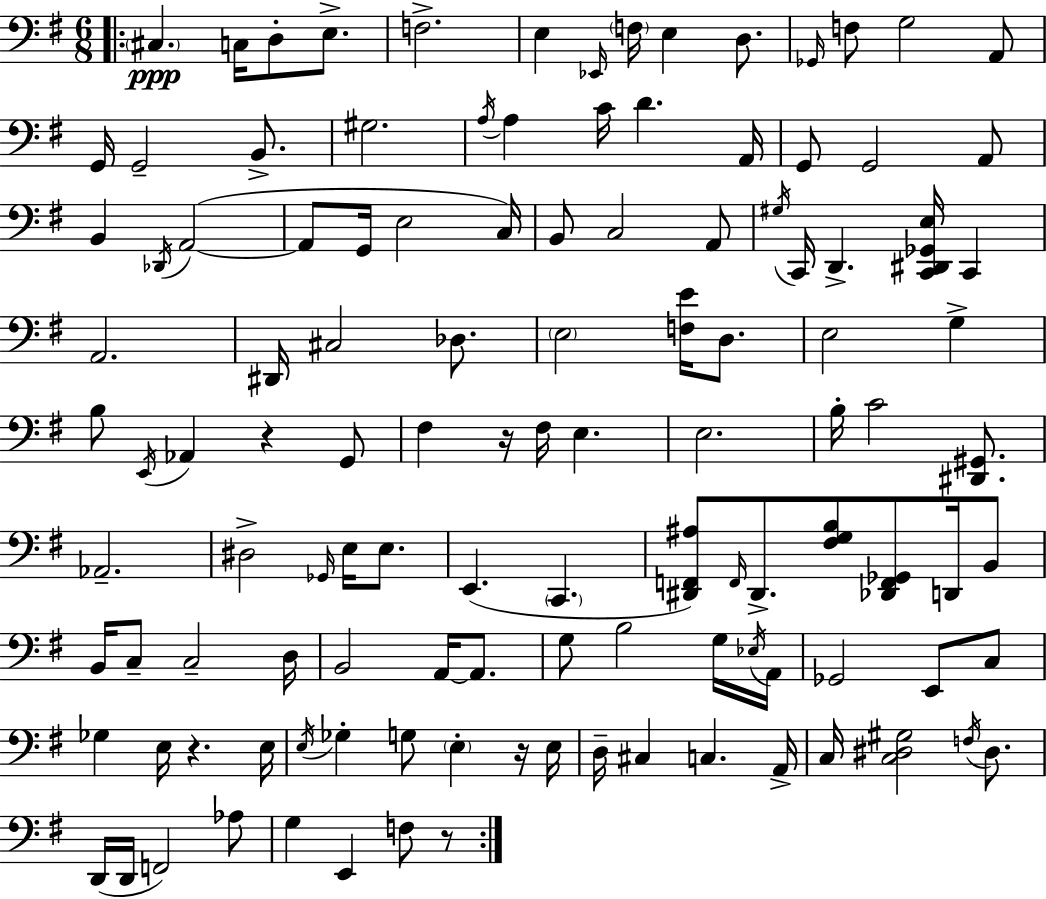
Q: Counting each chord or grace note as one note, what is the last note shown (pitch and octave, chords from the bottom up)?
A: F3